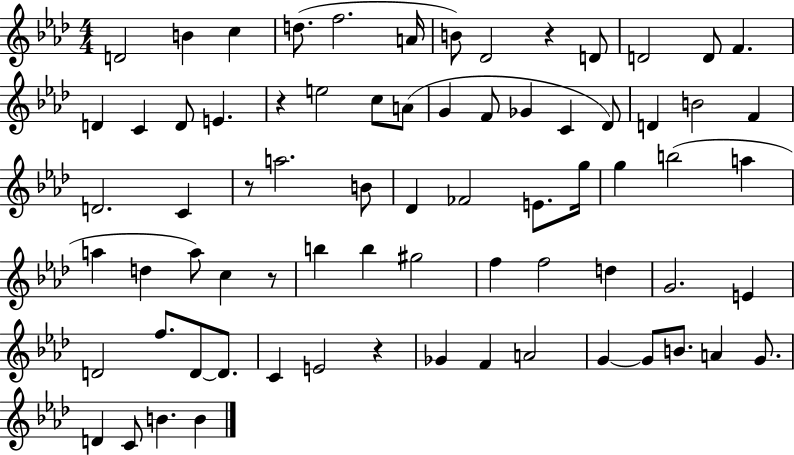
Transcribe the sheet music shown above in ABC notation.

X:1
T:
M:4/4
L:1/8
K:Ab
=D4 =B2 c2 | (=d3/2 f6 =A/2 | =B) D4 z2 =D | =D4 =D F3 |
=D2 C2 =D =E3 | z2 =e4 c (=A | G2 F _G2 C2 D) | =D2 =B4 F2 |
=D6 C2 | z =a6 =B | D2 _F4 =E3/2 g/2 | g2 (=b4 =a2 |
=a2 =d2 =a) c2 z | =b2 =b2 ^g4 | f2 f4 =d2 | G6 =E2 |
=D4 f3/2 =D- =D3/2 | C2 =E4 z2 | _G2 F2 =A4 | G2- G =B3/2 =A2 G3/2 |
=D2 C =B3 =B2 |]